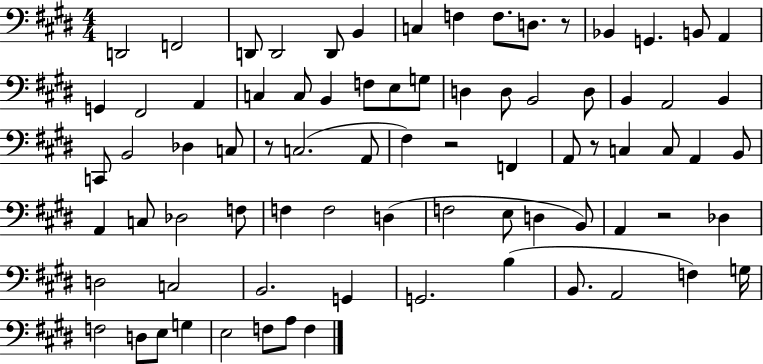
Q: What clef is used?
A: bass